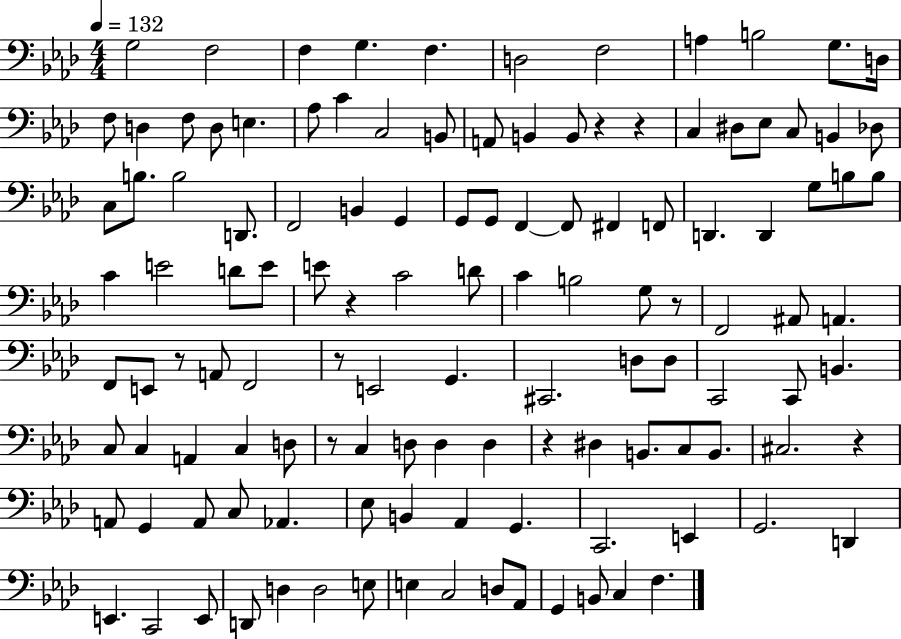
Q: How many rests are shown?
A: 9